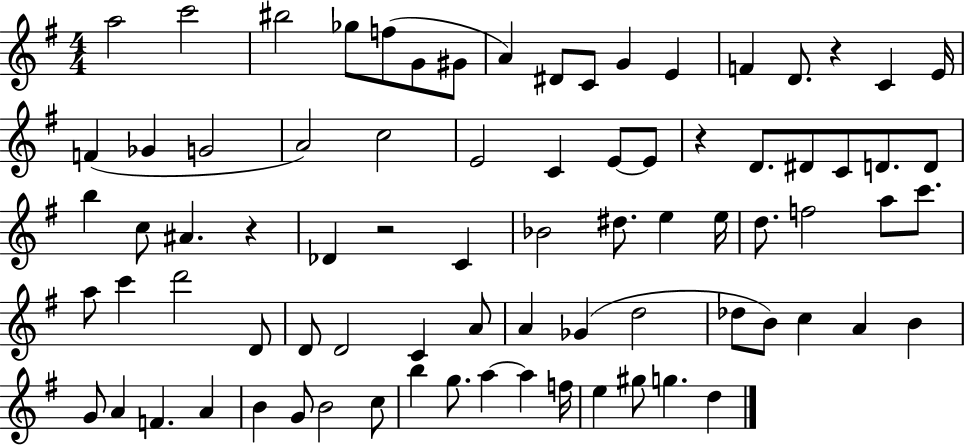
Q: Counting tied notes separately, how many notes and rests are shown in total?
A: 80